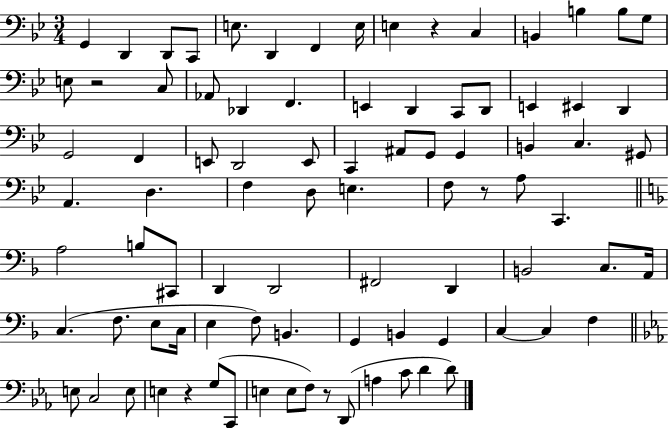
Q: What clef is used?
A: bass